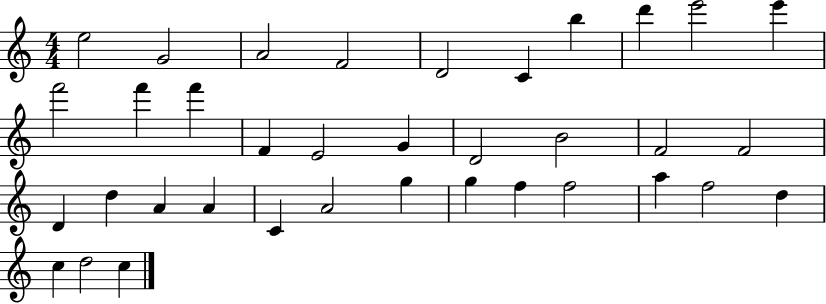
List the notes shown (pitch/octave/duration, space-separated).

E5/h G4/h A4/h F4/h D4/h C4/q B5/q D6/q E6/h E6/q F6/h F6/q F6/q F4/q E4/h G4/q D4/h B4/h F4/h F4/h D4/q D5/q A4/q A4/q C4/q A4/h G5/q G5/q F5/q F5/h A5/q F5/h D5/q C5/q D5/h C5/q